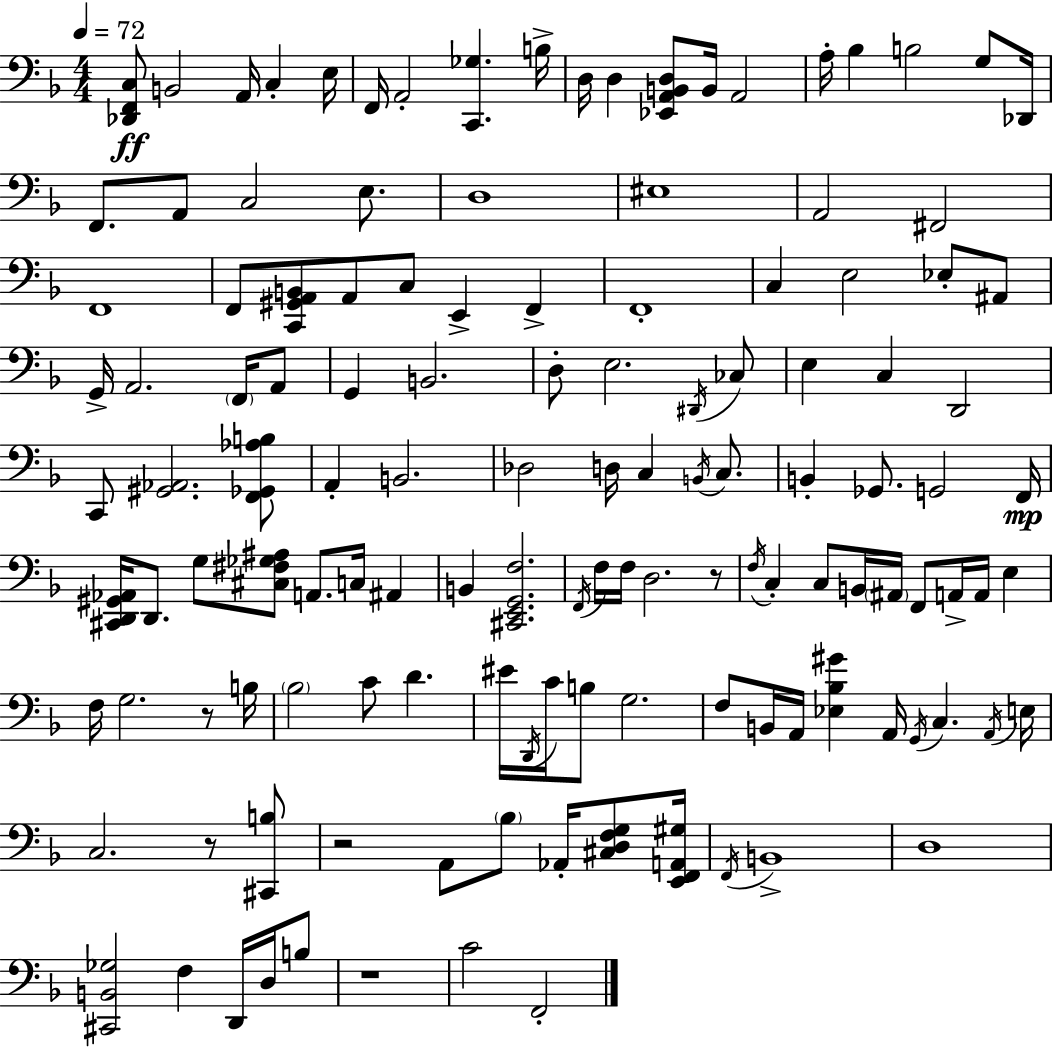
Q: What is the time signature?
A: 4/4